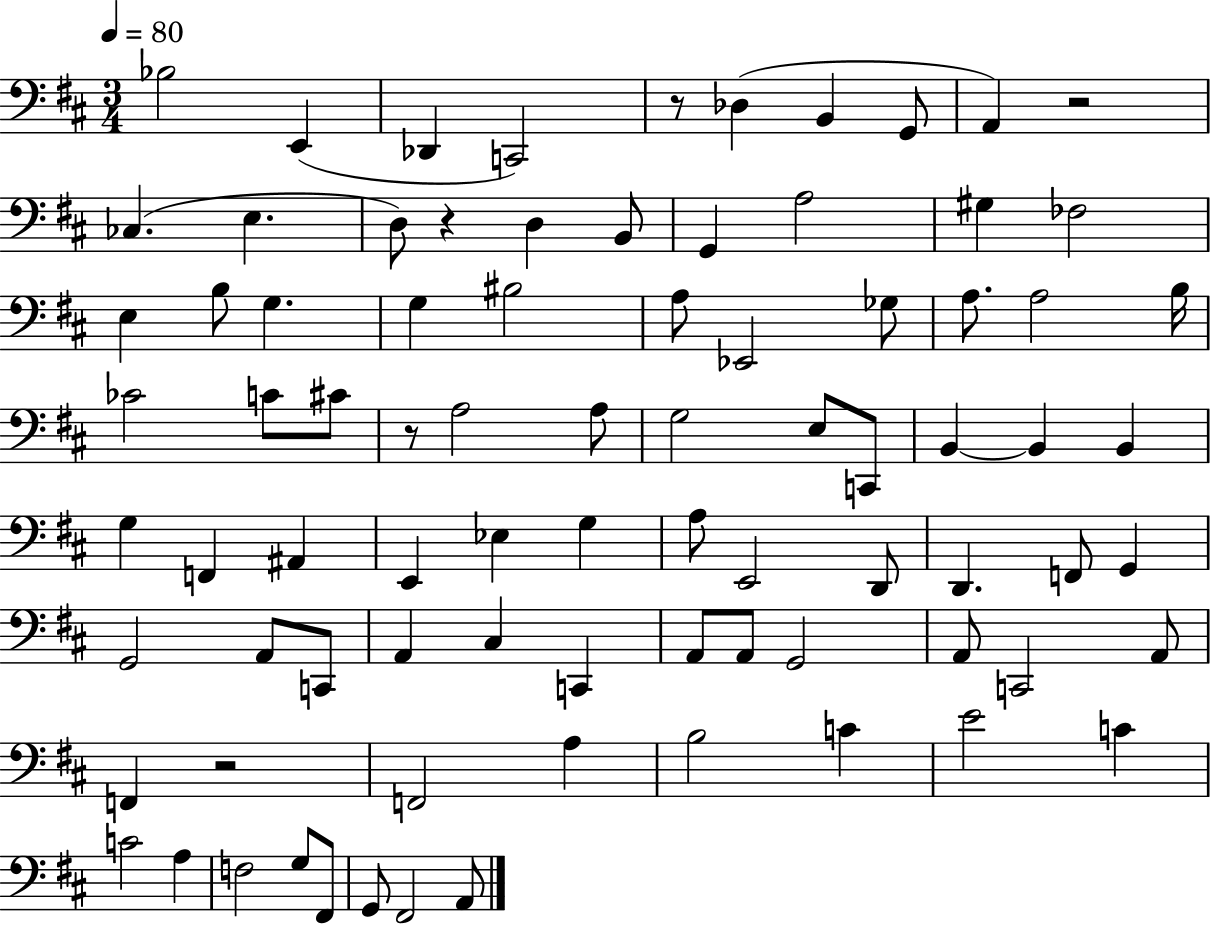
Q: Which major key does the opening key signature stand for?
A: D major